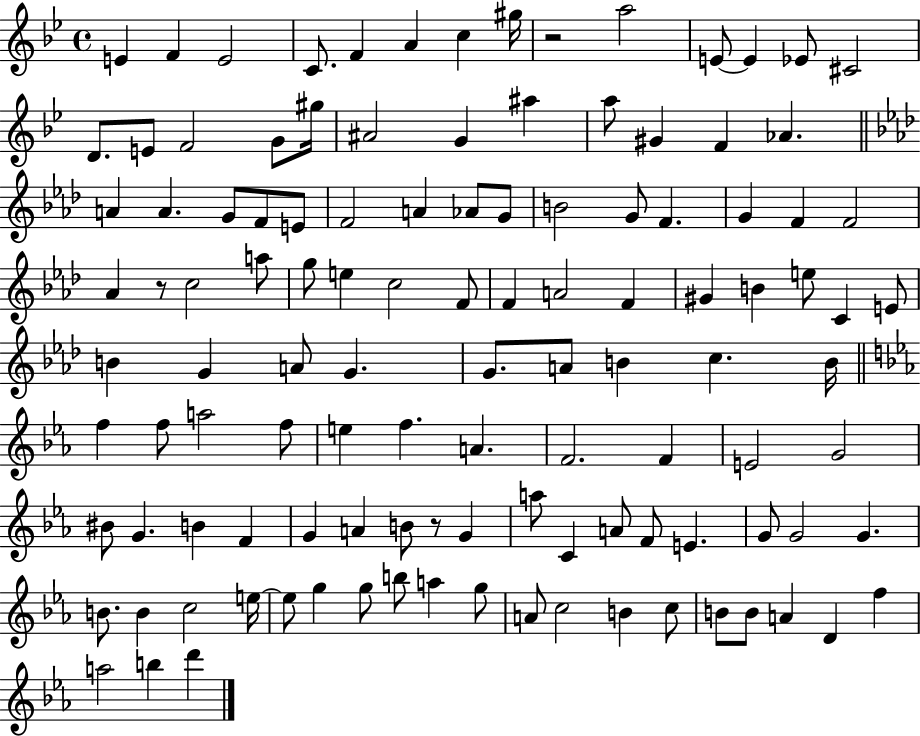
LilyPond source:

{
  \clef treble
  \time 4/4
  \defaultTimeSignature
  \key bes \major
  e'4 f'4 e'2 | c'8. f'4 a'4 c''4 gis''16 | r2 a''2 | e'8~ e'4 ees'8 cis'2 | \break d'8. e'8 f'2 g'8 gis''16 | ais'2 g'4 ais''4 | a''8 gis'4 f'4 aes'4. | \bar "||" \break \key aes \major a'4 a'4. g'8 f'8 e'8 | f'2 a'4 aes'8 g'8 | b'2 g'8 f'4. | g'4 f'4 f'2 | \break aes'4 r8 c''2 a''8 | g''8 e''4 c''2 f'8 | f'4 a'2 f'4 | gis'4 b'4 e''8 c'4 e'8 | \break b'4 g'4 a'8 g'4. | g'8. a'8 b'4 c''4. b'16 | \bar "||" \break \key ees \major f''4 f''8 a''2 f''8 | e''4 f''4. a'4. | f'2. f'4 | e'2 g'2 | \break bis'8 g'4. b'4 f'4 | g'4 a'4 b'8 r8 g'4 | a''8 c'4 a'8 f'8 e'4. | g'8 g'2 g'4. | \break b'8. b'4 c''2 e''16~ | e''8 g''4 g''8 b''8 a''4 g''8 | a'8 c''2 b'4 c''8 | b'8 b'8 a'4 d'4 f''4 | \break a''2 b''4 d'''4 | \bar "|."
}